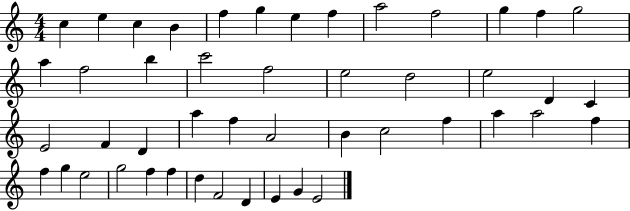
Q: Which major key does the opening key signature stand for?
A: C major